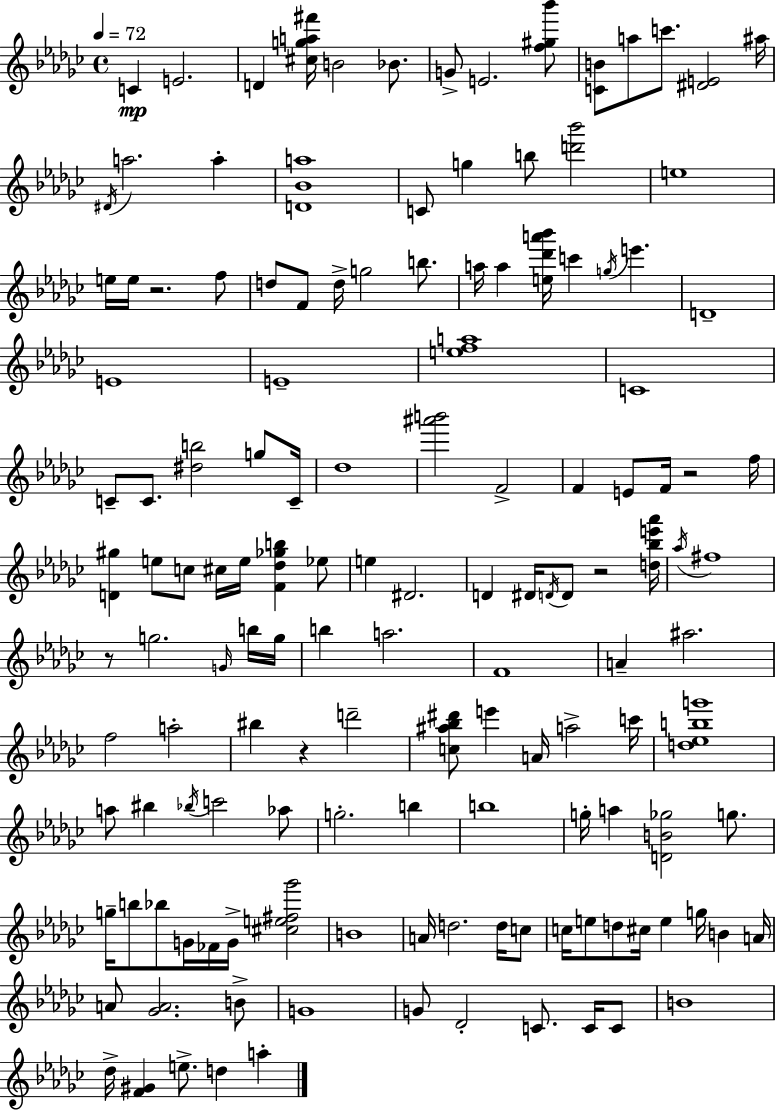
X:1
T:
M:C
L:1/8
Q:1/4=72
K:Ebm
!mp!=C2 =E6 | =D2 [^c=g=a^f']/2 =B4 _B3/2 | !accent!=G =E6 [f^gb'] | [=C=B] =a =c'3/2 [^D=E]4 ^a/2 |
{/^D/2} =a6 .=a2 | [=DB=a]8 | =C =g2 =b [=d'_b']4 | =e8 |
=e/2 =e/2 z6 f | =d F !accent!=d/2 =g4 =b3/2 | =a/2 =a2 [=ed'=a'b']/2 =c'2 {/=g/2} =e'3 | !tenuto!=D8 |
=E8 | !tenuto!=E8 | [=ef=a]8 | =C8 |
!tenuto!=C =C3/2 [^d=b]4 =g !tenuto!=C/2 | d8 | [^a'=b']4 !accent!F4 | F2 =E F/2 z4 f/2 |
[=D^g]2 =e =c ^c/2 =e/2 [F_d_g=b]2 _e | =e2 ^D6 | =D2 ^D/2 {/=D/2} =D z4 [=db=e'a']/2 | {/a/2} ^f8 |
z =g6 {=G/2} =b/2 =g/2 | =b2 =a6 | F8 | !tenuto!=A2 ^a6 |
f4 .=a4 | ^b2 z2 !tenuto!=d'4 | [=c^ab^d'] =e'2 =A/2 !accent!=a4 =c'/2 | [=de=b=g']8 |
=a ^b2 {/_b/2} =c'4 _a | .=g6 =b2 | =b8 | .=g/2 =a2 [=D=B_g]4 =g3/2 |
!tenuto!=g/2 =b _b =G/2 _F/2 !accent!=G/2 [^c=e^f_g']4 | =B8 | =A/2 =d6 =d/2 =c | =c/2 =e =d ^c/2 =e2 =g/2 =B2 =A/2 |
=A [G=A]6 !accent!=B | =G8 | =G .D4 =C3/2 =C/2 =C | =B8 |
!accent!d/2 [F^G]2 !accent!=e3/2 =d2 .=a2 |]